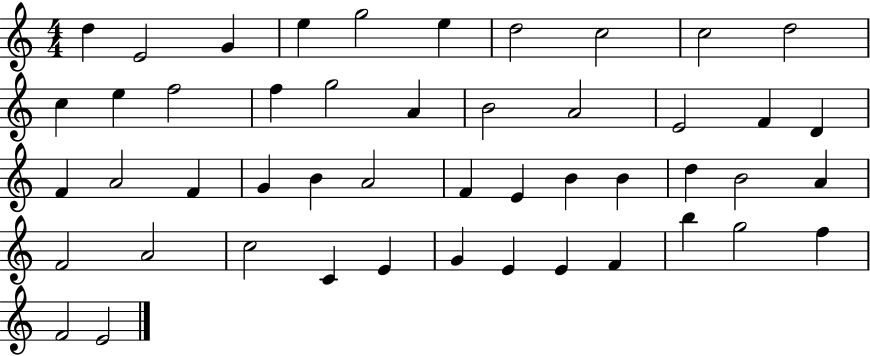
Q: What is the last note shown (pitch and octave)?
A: E4